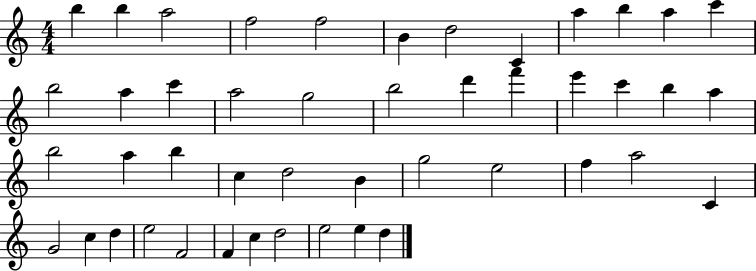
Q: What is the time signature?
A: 4/4